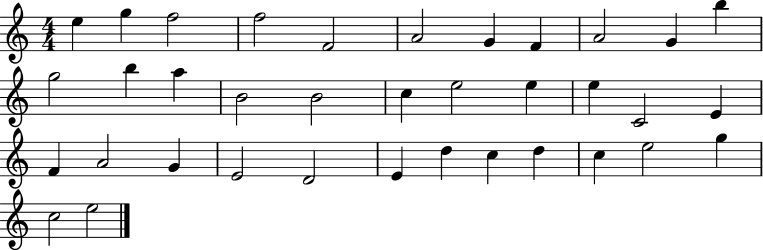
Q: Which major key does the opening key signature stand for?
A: C major